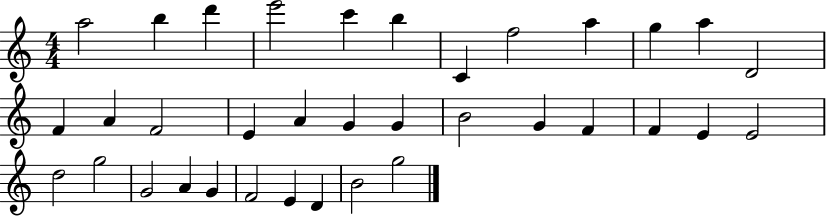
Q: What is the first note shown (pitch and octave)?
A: A5